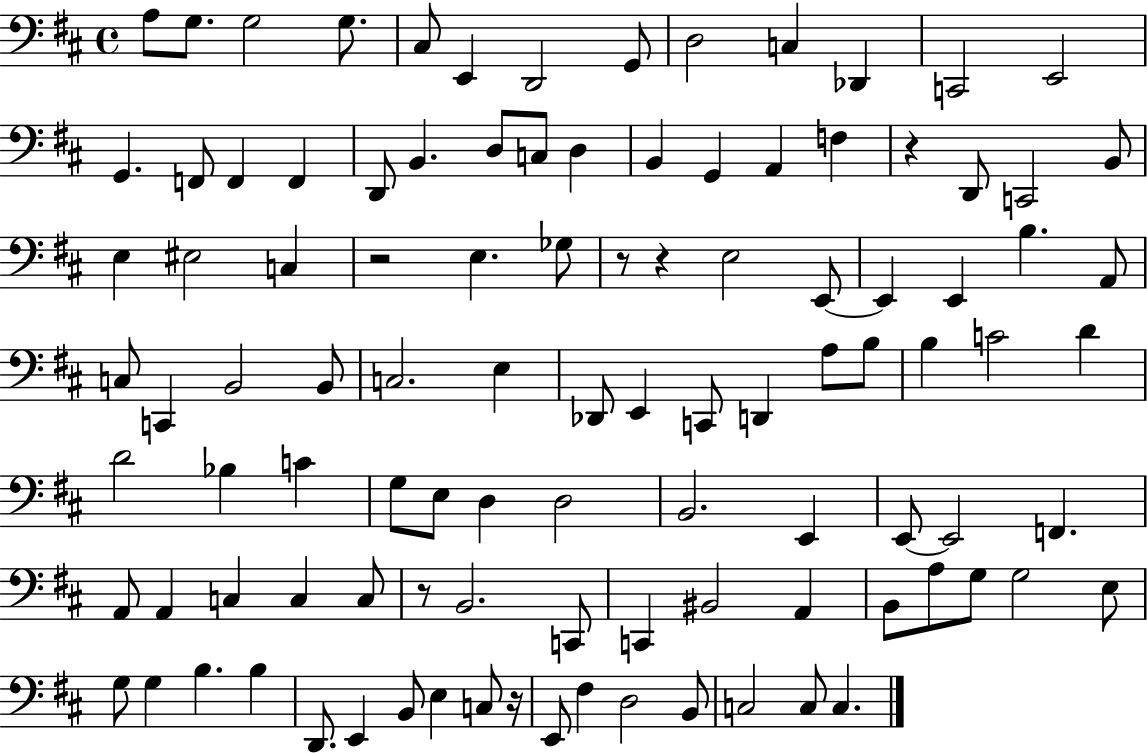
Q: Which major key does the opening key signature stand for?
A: D major